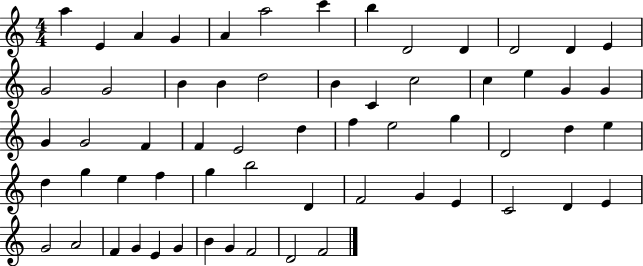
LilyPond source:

{
  \clef treble
  \numericTimeSignature
  \time 4/4
  \key c \major
  a''4 e'4 a'4 g'4 | a'4 a''2 c'''4 | b''4 d'2 d'4 | d'2 d'4 e'4 | \break g'2 g'2 | b'4 b'4 d''2 | b'4 c'4 c''2 | c''4 e''4 g'4 g'4 | \break g'4 g'2 f'4 | f'4 e'2 d''4 | f''4 e''2 g''4 | d'2 d''4 e''4 | \break d''4 g''4 e''4 f''4 | g''4 b''2 d'4 | f'2 g'4 e'4 | c'2 d'4 e'4 | \break g'2 a'2 | f'4 g'4 e'4 g'4 | b'4 g'4 f'2 | d'2 f'2 | \break \bar "|."
}